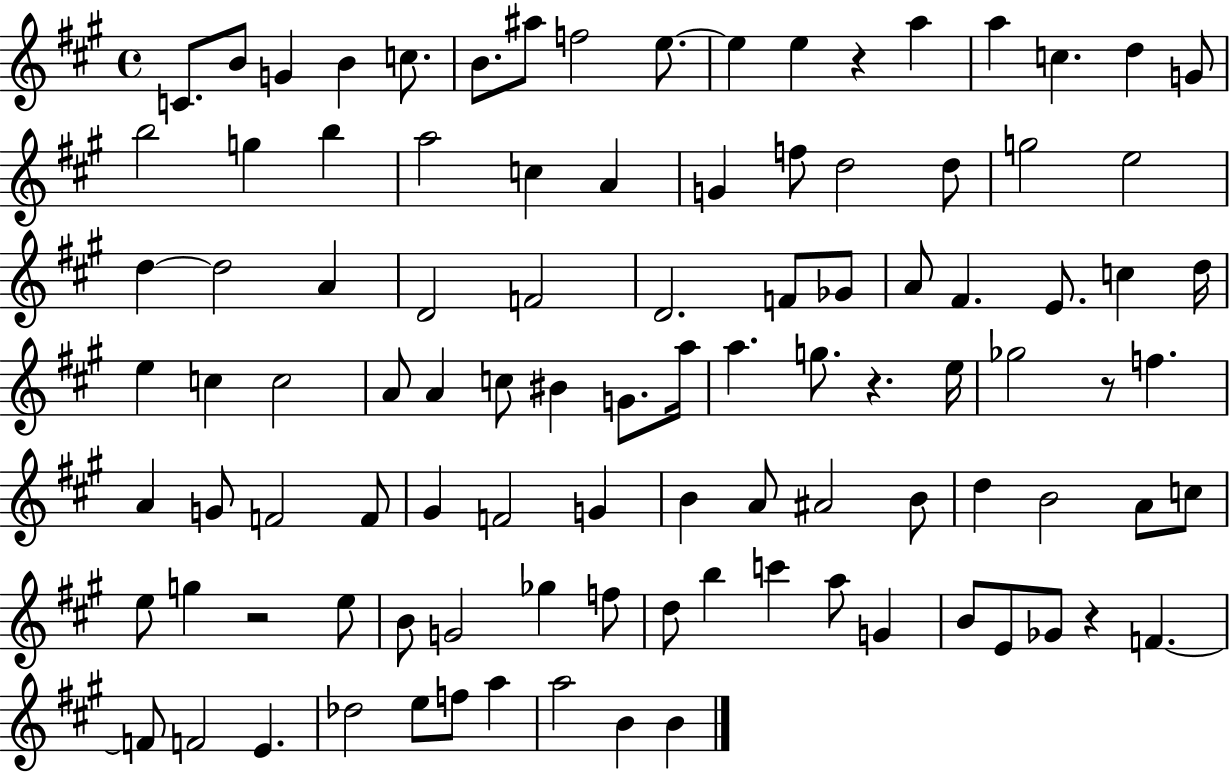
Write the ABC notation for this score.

X:1
T:
M:C
L:1/8
K:A
=C3/2 B =G2 B2 =c3/2 | B3/2 ^a =f4 e3/2- | e2 e2 z2 a2 | a2 =c3 d2 =G |
b4 =g2 b2 | a4 =c2 A2 | =G2 =f d4 d | =g4 e4 |
d2- d4 A2 | D4 =F4 | D6 =F _G | A F3 E3/2 =c2 d/2 |
e2 =c2 =c4 | A A2 =c ^B2 =G3/2 a/2 | a3 =g3/2 z3 e/2 | _g4 z =f3 |
A2 =G =F4 =F | G2 =F4 =G2 | B2 A ^A4 B | d2 B4 A =c |
e =g2 z4 e | B =G4 _g2 =f | d b2 =c'2 a =G2 | B E _G z2 =F3- |
=F =F4 E3 | _d4 e =f a2 | a4 B2 B2 |]